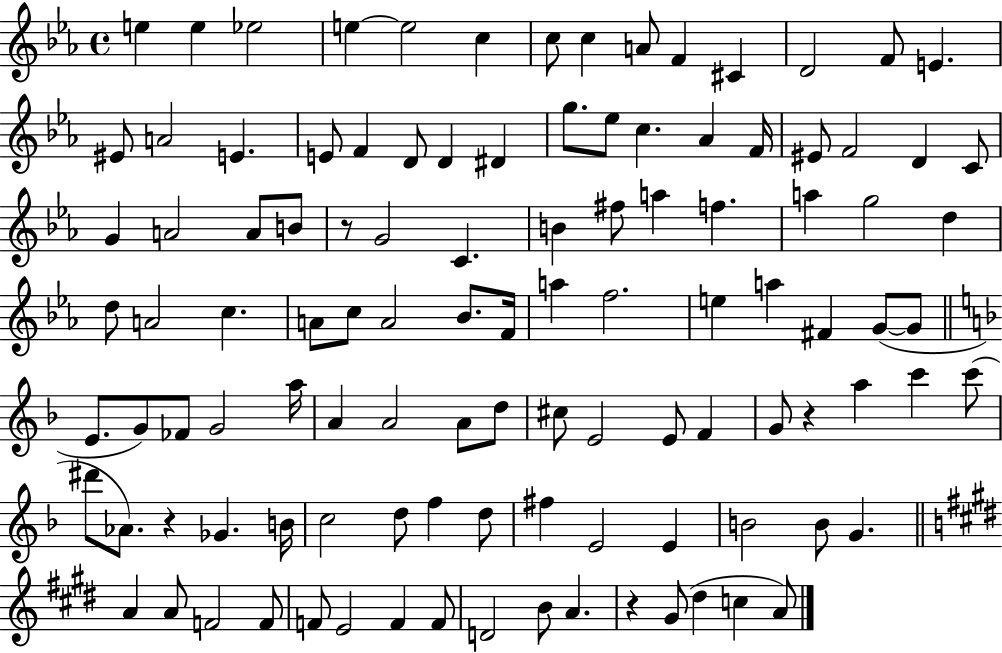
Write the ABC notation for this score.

X:1
T:
M:C
L:1/8
K:Eb
=e2 =e2 _e4 | =e2- =e4 c2 | c c2 =A F2 ^C2 | D4 F =E3 |
^E =A4 =E3 | =E F2 D D2 ^D2 | g3/2 e c3 A2 F/2 | ^E F4 D2 C |
G2 =A4 =A =B | z G4 C3 | =B2 ^f =a2 =f3 | =a2 g4 d2 |
d =A4 c3 | =A c =A4 B3/2 F/2 | =a2 f6 | =e2 =a2 ^F2 (G- G ||
K:Dm
E3/2 G) _F G4 a/2 | A2 A4 A d | ^c E4 E F2 | G z2 a2 c'2 (c' |
^d' _A3/2) z2 _G3 =B/2 | c4 d f2 d | ^f2 E4 E2 | =B4 =B G3 ||
K:E
A2 A =F4 =F | =F E4 =F2 =F | =D4 B A3 | z2 (G d2 =c2 A) |]